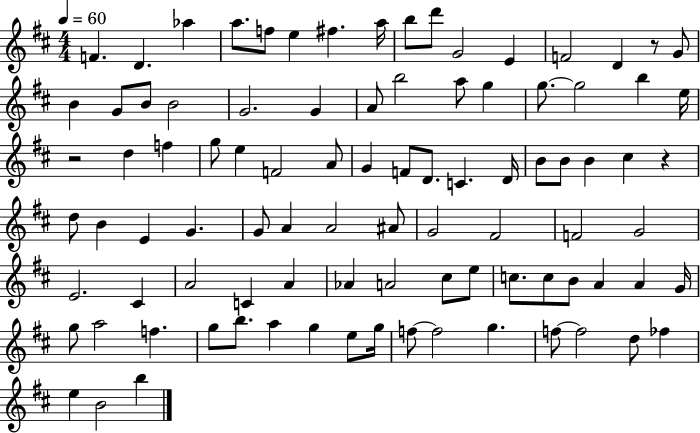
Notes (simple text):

F4/q. D4/q. Ab5/q A5/e. F5/e E5/q F#5/q. A5/s B5/e D6/e G4/h E4/q F4/h D4/q R/e G4/e B4/q G4/e B4/e B4/h G4/h. G4/q A4/e B5/h A5/e G5/q G5/e. G5/h B5/q E5/s R/h D5/q F5/q G5/e E5/q F4/h A4/e G4/q F4/e D4/e. C4/q. D4/s B4/e B4/e B4/q C#5/q R/q D5/e B4/q E4/q G4/q. G4/e A4/q A4/h A#4/e G4/h F#4/h F4/h G4/h E4/h. C#4/q A4/h C4/q A4/q Ab4/q A4/h C#5/e E5/e C5/e. C5/e B4/e A4/q A4/q G4/s G5/e A5/h F5/q. G5/e B5/e. A5/q G5/q E5/e G5/s F5/e F5/h G5/q. F5/e F5/h D5/e Fb5/q E5/q B4/h B5/q